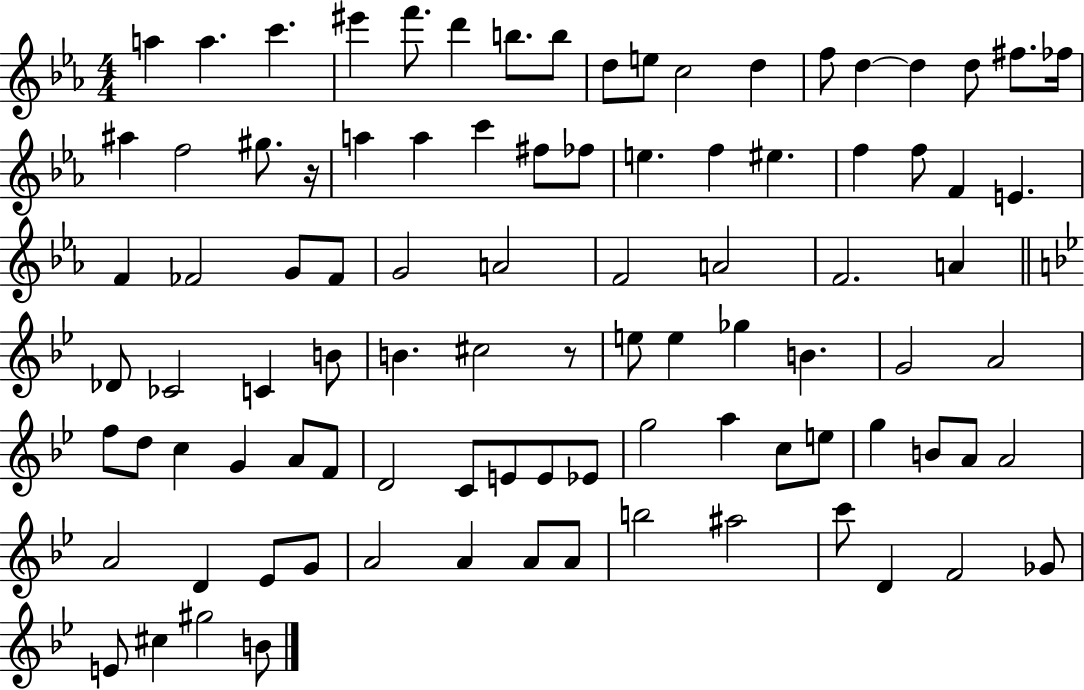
X:1
T:
M:4/4
L:1/8
K:Eb
=a2 =a3 c'3 | ^e'2 f'3/2 d'2 =b3/2 =b | d =e c4 d2 | f d2- d2 d ^f3/2 _f/2 |
^a2 f4 ^g3/2 z/2 | =a2 =a2 c'2 ^f _f | =e3 f2 ^e3 | f2 f F2 =E3 |
F2 _F4 G _F | G4 =A4 | F4 =A4 | F6 =A2 ||
K:Gm
_D _C4 =C2 =B | =B3 ^c4 z | =e =e2 _g2 =B3 | G4 A4 |
f d c2 G2 A F | D4 C =E =E _E | g4 a2 c =e | g2 =B A A4 |
A4 D2 E G | A4 A2 A A | =b4 ^a4 | c' D2 F4 _G |
=E ^c2 ^g4 =B |]